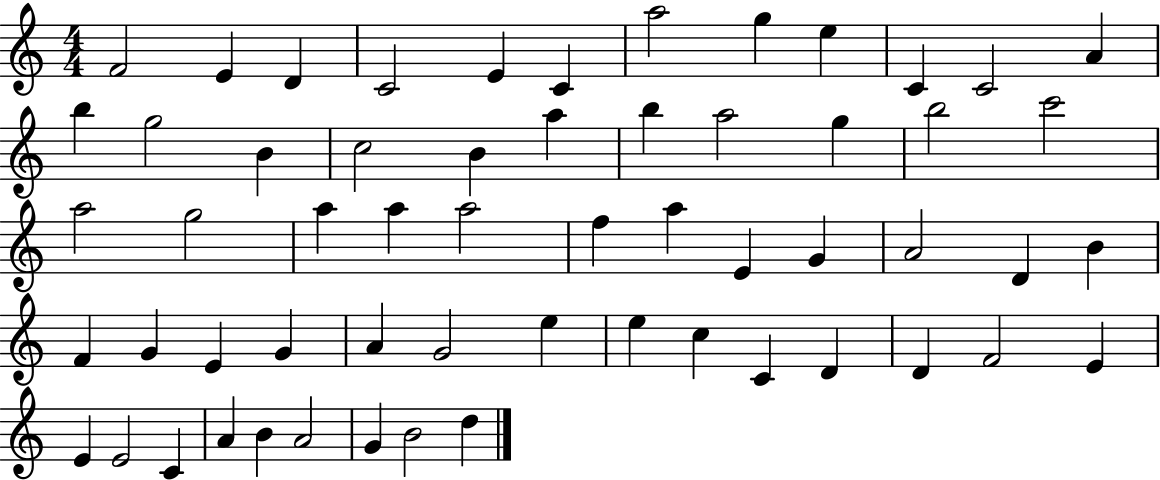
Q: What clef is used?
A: treble